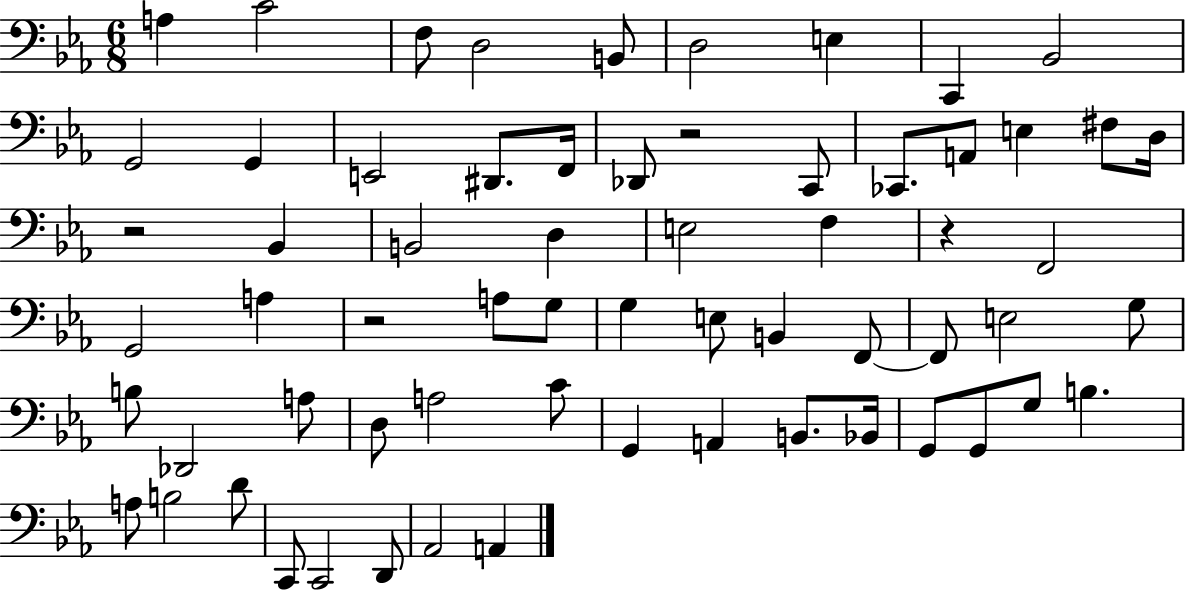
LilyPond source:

{
  \clef bass
  \numericTimeSignature
  \time 6/8
  \key ees \major
  a4 c'2 | f8 d2 b,8 | d2 e4 | c,4 bes,2 | \break g,2 g,4 | e,2 dis,8. f,16 | des,8 r2 c,8 | ces,8. a,8 e4 fis8 d16 | \break r2 bes,4 | b,2 d4 | e2 f4 | r4 f,2 | \break g,2 a4 | r2 a8 g8 | g4 e8 b,4 f,8~ | f,8 e2 g8 | \break b8 des,2 a8 | d8 a2 c'8 | g,4 a,4 b,8. bes,16 | g,8 g,8 g8 b4. | \break a8 b2 d'8 | c,8 c,2 d,8 | aes,2 a,4 | \bar "|."
}